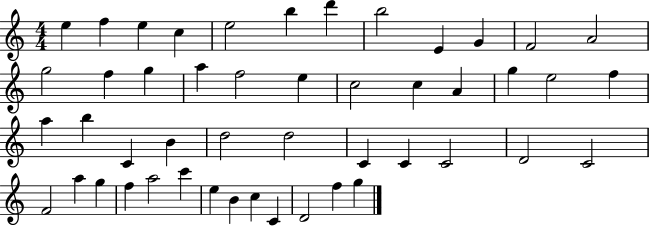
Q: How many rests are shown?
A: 0